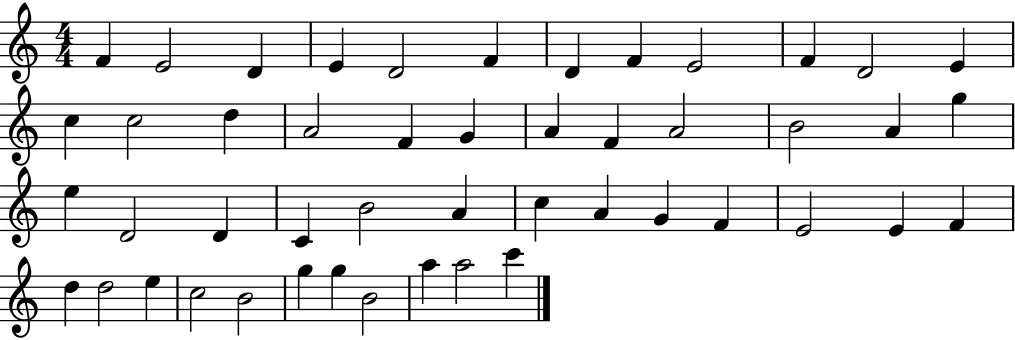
F4/q E4/h D4/q E4/q D4/h F4/q D4/q F4/q E4/h F4/q D4/h E4/q C5/q C5/h D5/q A4/h F4/q G4/q A4/q F4/q A4/h B4/h A4/q G5/q E5/q D4/h D4/q C4/q B4/h A4/q C5/q A4/q G4/q F4/q E4/h E4/q F4/q D5/q D5/h E5/q C5/h B4/h G5/q G5/q B4/h A5/q A5/h C6/q